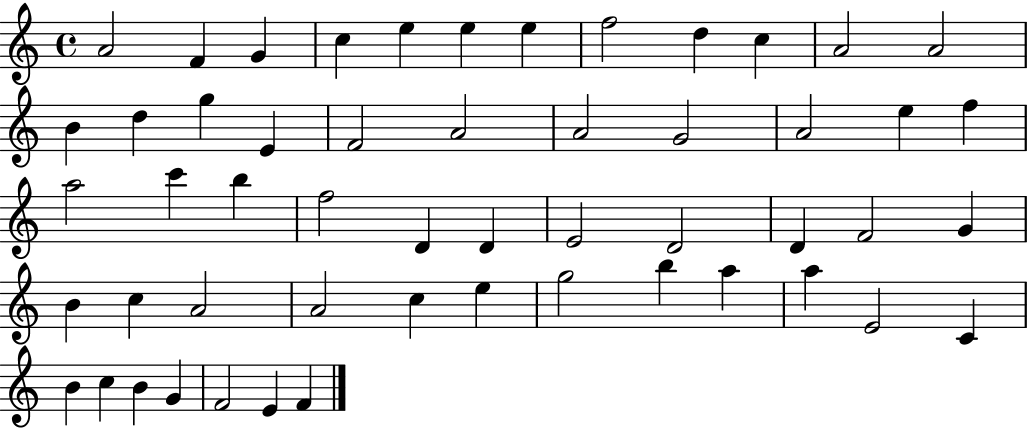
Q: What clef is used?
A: treble